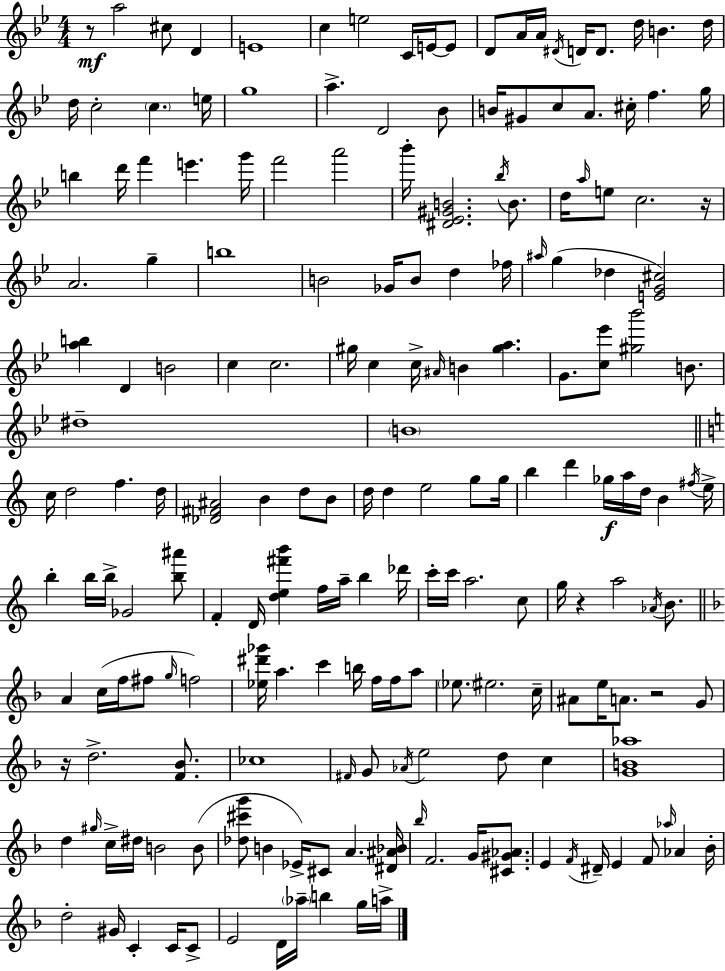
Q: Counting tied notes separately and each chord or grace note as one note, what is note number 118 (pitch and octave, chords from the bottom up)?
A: B4